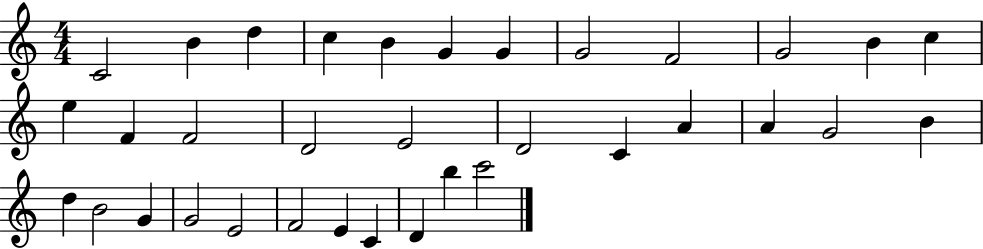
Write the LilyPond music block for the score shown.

{
  \clef treble
  \numericTimeSignature
  \time 4/4
  \key c \major
  c'2 b'4 d''4 | c''4 b'4 g'4 g'4 | g'2 f'2 | g'2 b'4 c''4 | \break e''4 f'4 f'2 | d'2 e'2 | d'2 c'4 a'4 | a'4 g'2 b'4 | \break d''4 b'2 g'4 | g'2 e'2 | f'2 e'4 c'4 | d'4 b''4 c'''2 | \break \bar "|."
}